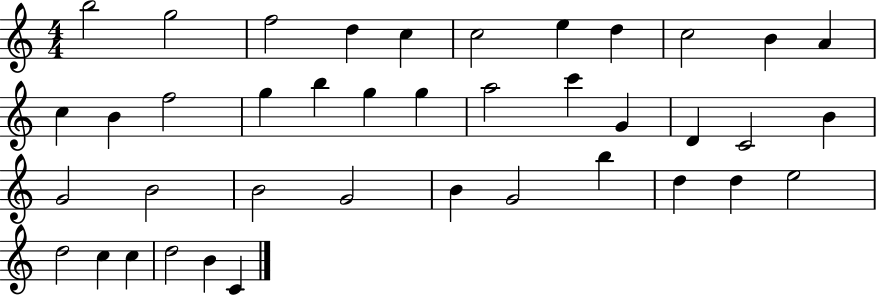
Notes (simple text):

B5/h G5/h F5/h D5/q C5/q C5/h E5/q D5/q C5/h B4/q A4/q C5/q B4/q F5/h G5/q B5/q G5/q G5/q A5/h C6/q G4/q D4/q C4/h B4/q G4/h B4/h B4/h G4/h B4/q G4/h B5/q D5/q D5/q E5/h D5/h C5/q C5/q D5/h B4/q C4/q